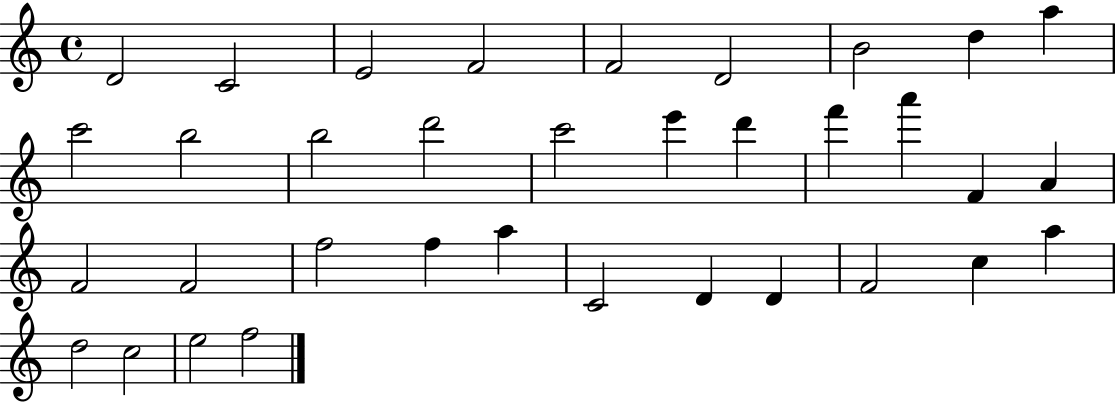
X:1
T:
M:C
L:1/8
K:C
D4 C4 | E4 F4 | F4 D4 | B4 d2 a2 |
c'4 b4 | b4 d'4 | c'4 e'2 d'2 | f'2 a'2 F2 A2 |
F4 F4 | f4 f2 a2 | C4 D2 D2 | F4 c2 a2 |
d4 c4 | e4 f4 |]